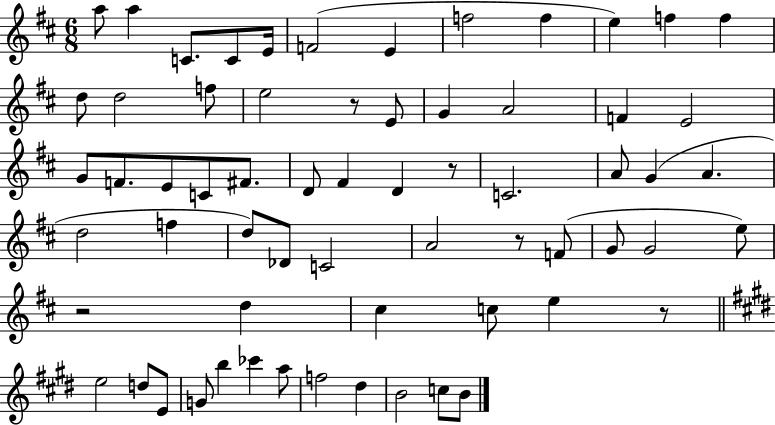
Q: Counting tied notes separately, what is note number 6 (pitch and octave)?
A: F4